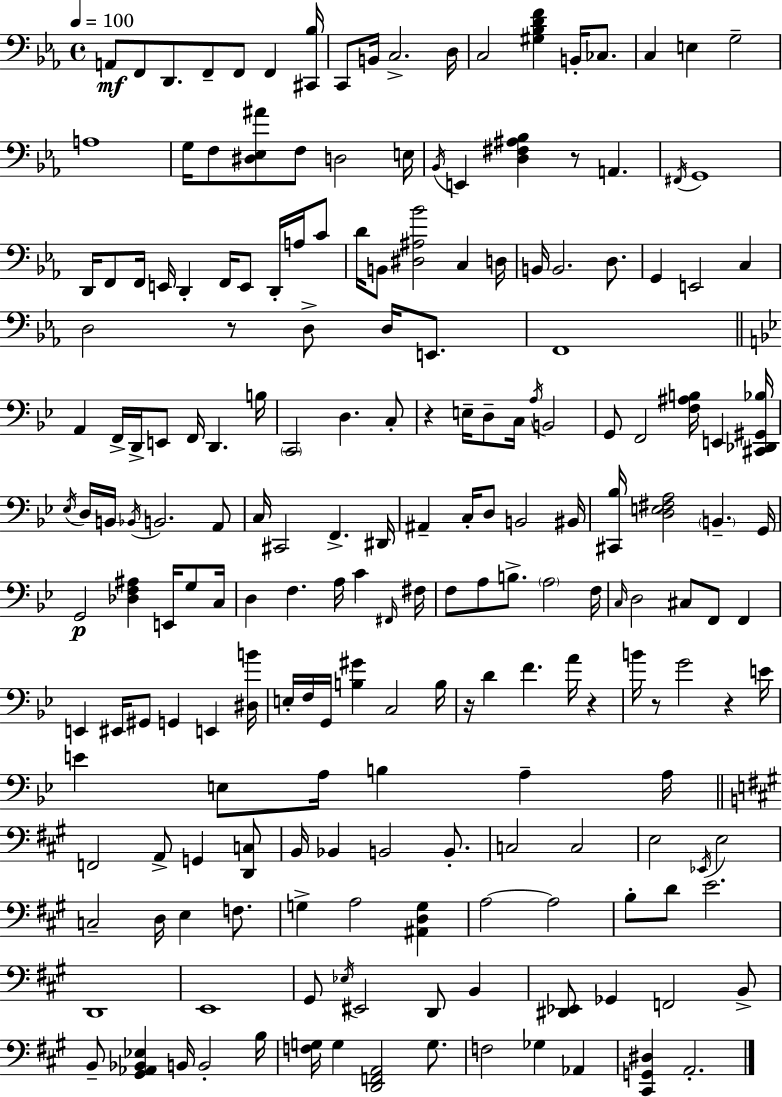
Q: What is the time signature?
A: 4/4